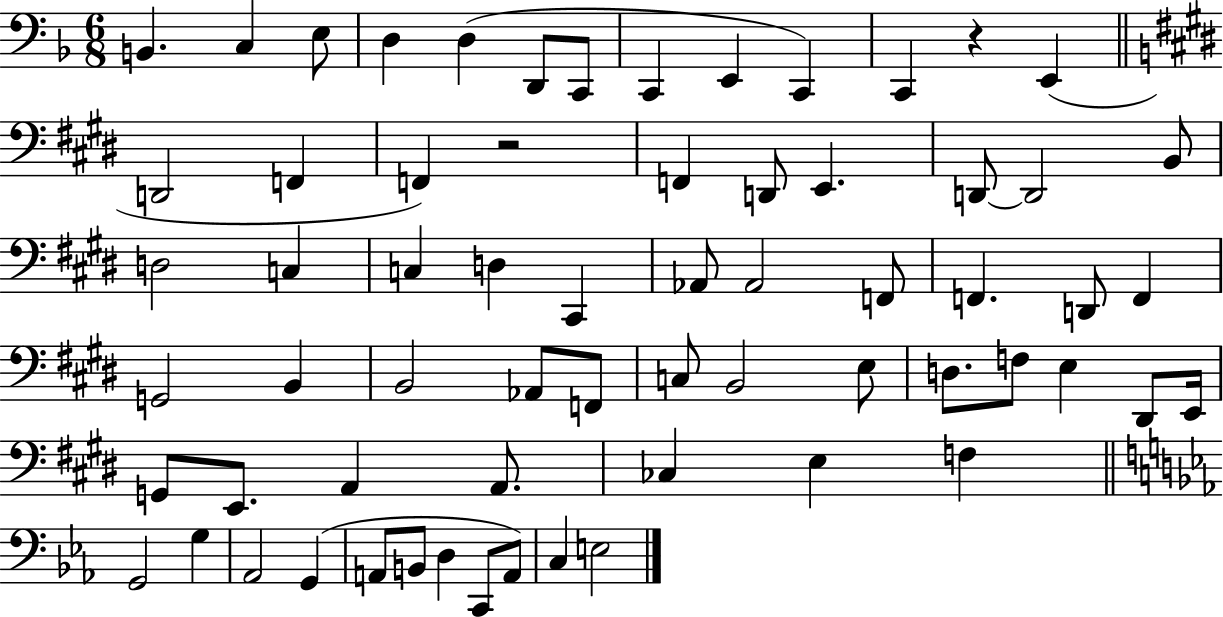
X:1
T:
M:6/8
L:1/8
K:F clef=bass
=B,,3 C,2 E, | D,2 (D,2 D,, C,, | C,,2 E,,2 C,,2) | C,,2 z2 (E,,2 ||
K:E clef=bass
=D,,4 =F,,2 | =F,,2) z4 | =F,,2 =D,, E,,3 | =D,,- =D,,4 B,, |
=D,4 =C,2 | =C,2 =D,2 ^C,,2 | _A,, _A,,4 =F,, | =F,,3 =D,, =F,,2 |
=G,,4 B,,2 | B,,4 _A,, =F,, | =C, B,,4 E, | =D,3/2 =F, E,2 ^D,, E,,/2 |
=G,, E,,3/2 A,,2 A,,3/2 | _C,2 E,2 =F,2 ||
K:Eb clef=bass
G,,4 G,2 | A,,4 (G,,2 | =A,, =B,, D,2 C,, =A,,) | C,2 =E,4 |]